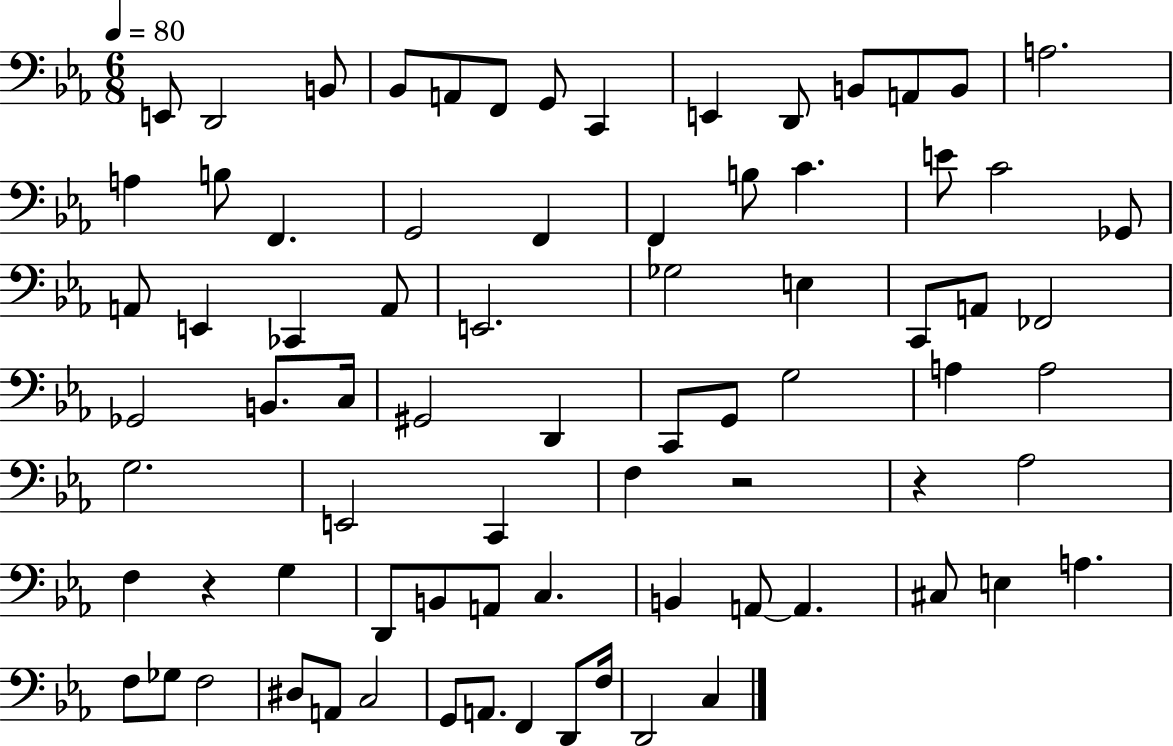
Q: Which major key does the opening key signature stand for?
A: Eb major